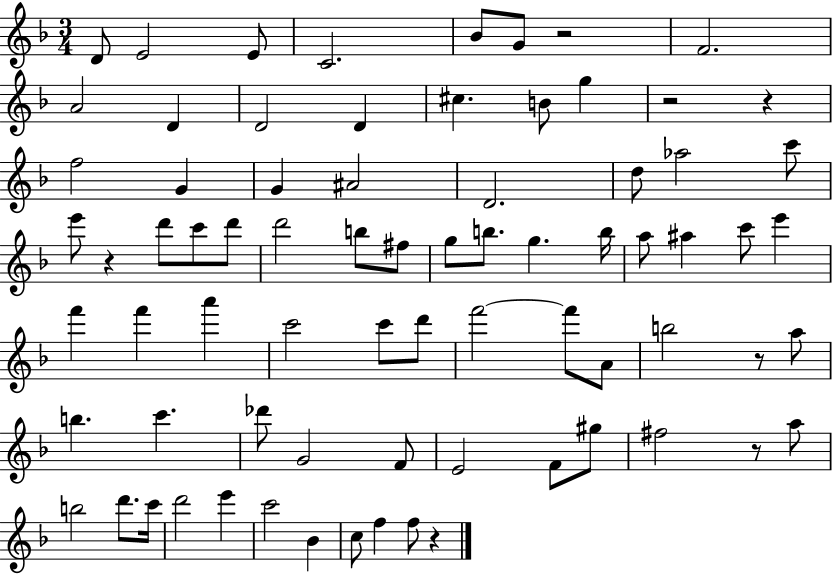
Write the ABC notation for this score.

X:1
T:
M:3/4
L:1/8
K:F
D E4 E | C6 | B G z4 | F6 |
A4 D2 | D4 D2 | ^c3 =B g2 | z4 z2 |
f4 G2 | G2 ^A4 | D6 | d _a4 c' |
e' z2 d' c' d' | d'4 =b ^f | g =b3/2 g3 =b/2 | a ^a2 c' e'2 |
f'2 f'2 a'2 | c'4 c' d' | f'4- f' A | =b4 z a |
=b3 c'3 | _d' G4 F | E4 F ^g | ^f4 z a |
=b4 d'3/2 c'/2 | d'4 e'2 | c'4 B2 | c f2 f z2 |]